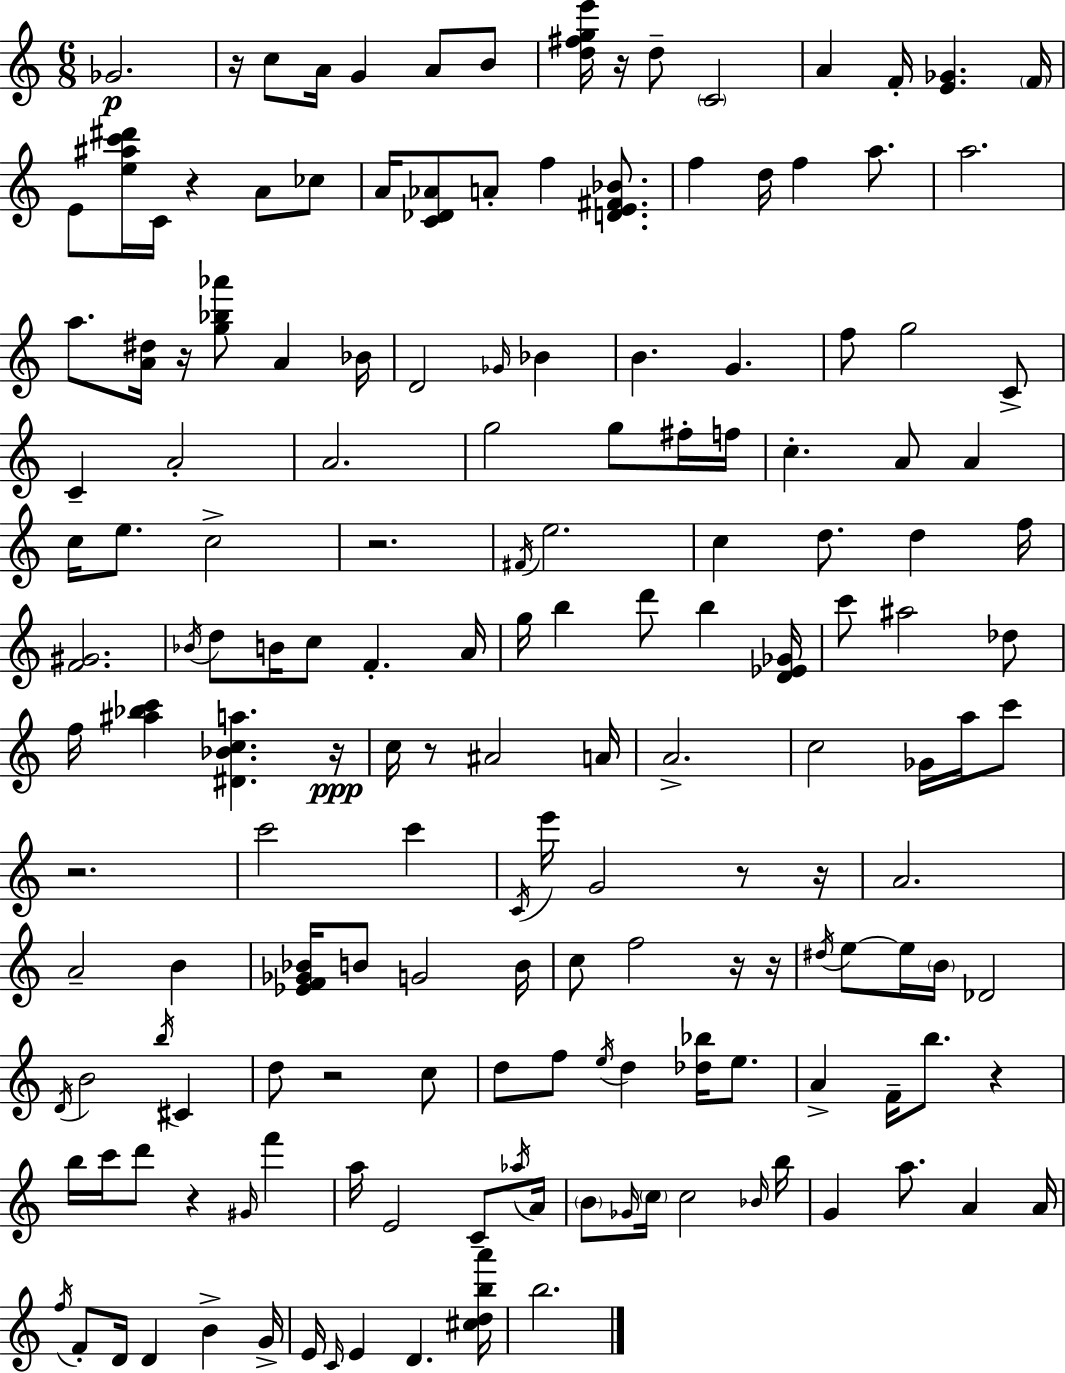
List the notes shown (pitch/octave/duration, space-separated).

Gb4/h. R/s C5/e A4/s G4/q A4/e B4/e [D5,F#5,G5,E6]/s R/s D5/e C4/h A4/q F4/s [E4,Gb4]/q. F4/s E4/e [E5,A#5,C6,D#6]/s C4/s R/q A4/e Cb5/e A4/s [C4,Db4,Ab4]/e A4/e F5/q [D4,E4,F#4,Bb4]/e. F5/q D5/s F5/q A5/e. A5/h. A5/e. [A4,D#5]/s R/s [G5,Bb5,Ab6]/e A4/q Bb4/s D4/h {Gb4/s} Bb4/q B4/q. G4/q. F5/e G5/h C4/e C4/q A4/h A4/h. G5/h G5/e F#5/s F5/s C5/q. A4/e A4/q C5/s E5/e. C5/h R/h. {F#4/s} E5/h. C5/q D5/e. D5/q F5/s [F4,G#4]/h. {Bb4/s} D5/e B4/s C5/e F4/q. A4/s G5/s B5/q D6/e B5/q [D4,Eb4,Gb4]/s C6/e A#5/h Db5/e F5/s [A#5,Bb5,C6]/q [D#4,Bb4,C5,A5]/q. R/s C5/s R/e A#4/h A4/s A4/h. C5/h Gb4/s A5/s C6/e R/h. C6/h C6/q {C4/s} E6/s G4/h R/e R/s A4/h. A4/h B4/q [Eb4,F4,Gb4,Bb4]/s B4/e G4/h B4/s C5/e F5/h R/s R/s {D#5/s} E5/e E5/s B4/s Db4/h {D4/s} B4/h {B5/s} C#4/q D5/e R/h C5/e D5/e F5/e {E5/s} D5/q [Db5,Bb5]/s E5/e. A4/q F4/s B5/e. R/q B5/s C6/s D6/e R/q {G#4/s} F6/q A5/s E4/h C4/e {Ab5/s} A4/s B4/e {Gb4/s} C5/s C5/h {Bb4/s} B5/s G4/q A5/e. A4/q A4/s {F5/s} F4/e D4/s D4/q B4/q G4/s E4/s {C4/s} E4/q D4/q. [C#5,D5,B5,A6]/s B5/h.